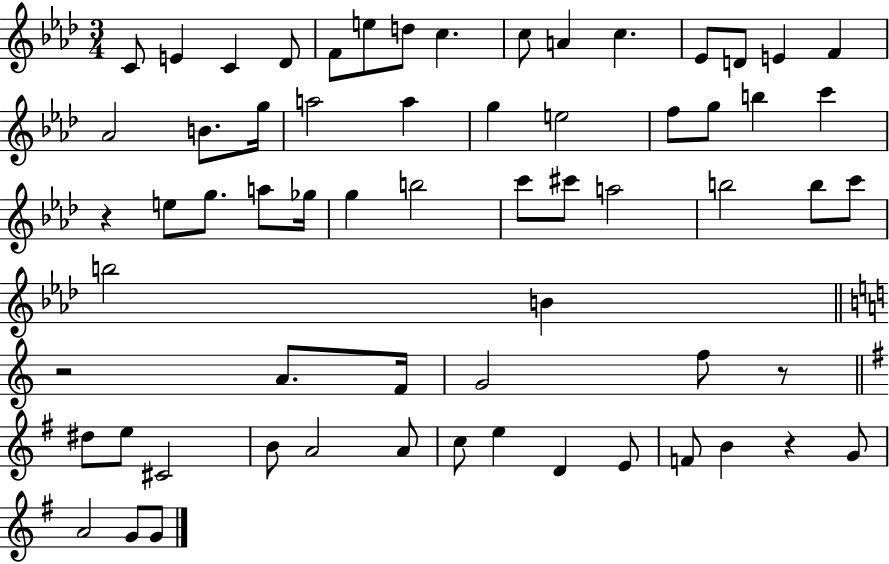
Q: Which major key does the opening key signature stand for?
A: Ab major